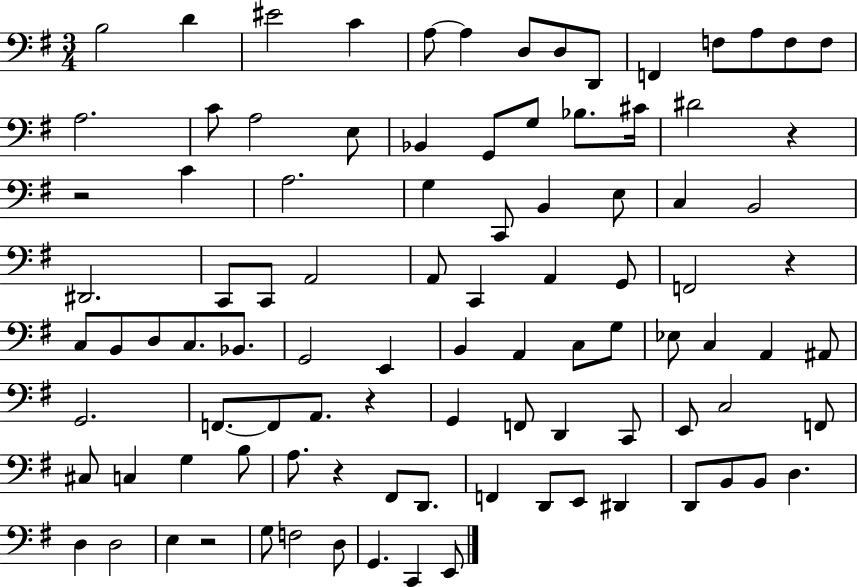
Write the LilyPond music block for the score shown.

{
  \clef bass
  \numericTimeSignature
  \time 3/4
  \key g \major
  b2 d'4 | eis'2 c'4 | a8~ a4 d8 d8 d,8 | f,4 f8 a8 f8 f8 | \break a2. | c'8 a2 e8 | bes,4 g,8 g8 bes8. cis'16 | dis'2 r4 | \break r2 c'4 | a2. | g4 c,8 b,4 e8 | c4 b,2 | \break dis,2. | c,8 c,8 a,2 | a,8 c,4 a,4 g,8 | f,2 r4 | \break c8 b,8 d8 c8. bes,8. | g,2 e,4 | b,4 a,4 c8 g8 | ees8 c4 a,4 ais,8 | \break g,2. | f,8.~ f,8 a,8. r4 | g,4 f,8 d,4 c,8 | e,8 c2 f,8 | \break cis8 c4 g4 b8 | a8. r4 fis,8 d,8. | f,4 d,8 e,8 dis,4 | d,8 b,8 b,8 d4. | \break d4 d2 | e4 r2 | g8 f2 d8 | g,4. c,4 e,8 | \break \bar "|."
}